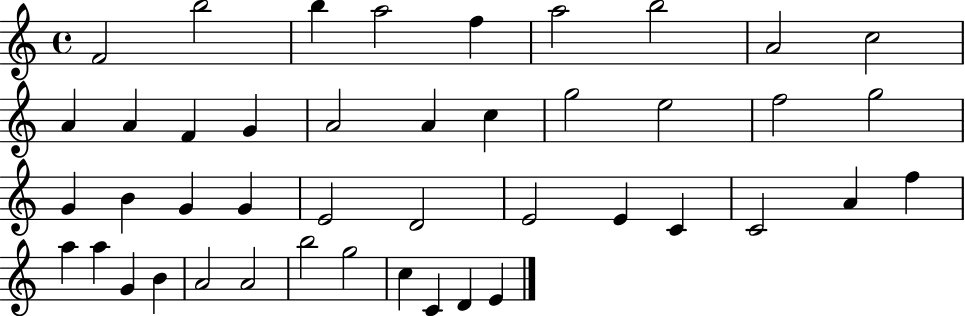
{
  \clef treble
  \time 4/4
  \defaultTimeSignature
  \key c \major
  f'2 b''2 | b''4 a''2 f''4 | a''2 b''2 | a'2 c''2 | \break a'4 a'4 f'4 g'4 | a'2 a'4 c''4 | g''2 e''2 | f''2 g''2 | \break g'4 b'4 g'4 g'4 | e'2 d'2 | e'2 e'4 c'4 | c'2 a'4 f''4 | \break a''4 a''4 g'4 b'4 | a'2 a'2 | b''2 g''2 | c''4 c'4 d'4 e'4 | \break \bar "|."
}